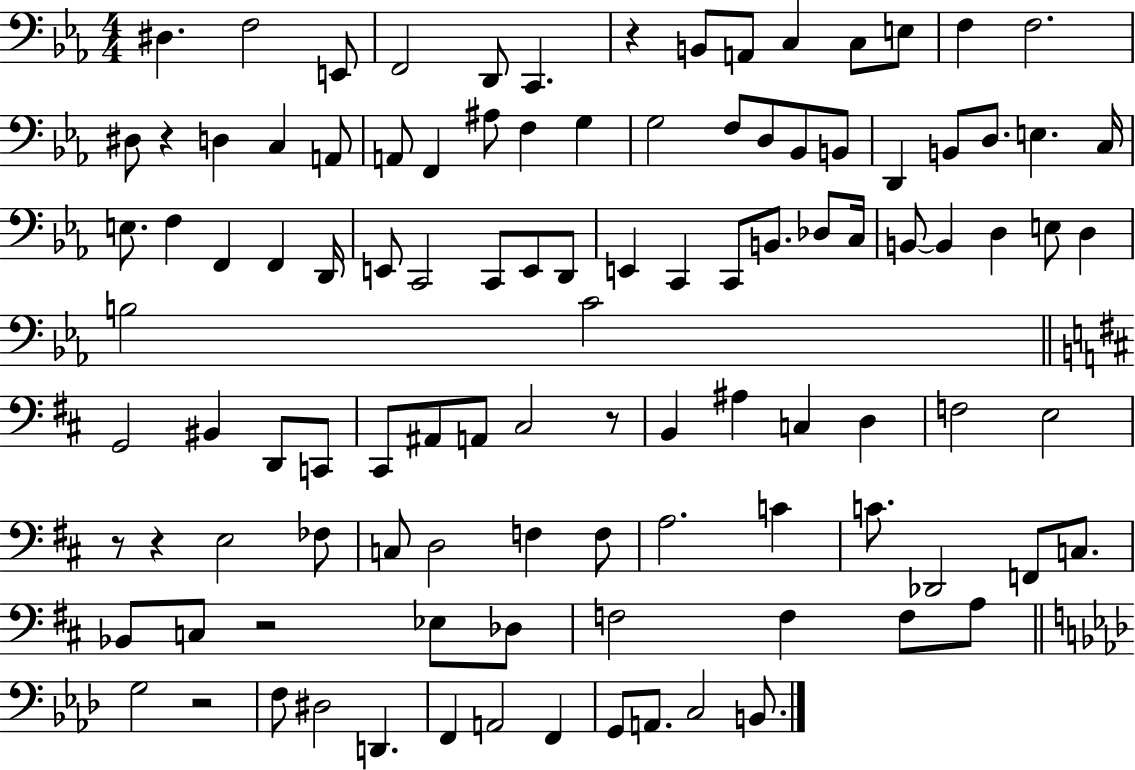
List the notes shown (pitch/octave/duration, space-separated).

D#3/q. F3/h E2/e F2/h D2/e C2/q. R/q B2/e A2/e C3/q C3/e E3/e F3/q F3/h. D#3/e R/q D3/q C3/q A2/e A2/e F2/q A#3/e F3/q G3/q G3/h F3/e D3/e Bb2/e B2/e D2/q B2/e D3/e. E3/q. C3/s E3/e. F3/q F2/q F2/q D2/s E2/e C2/h C2/e E2/e D2/e E2/q C2/q C2/e B2/e. Db3/e C3/s B2/e B2/q D3/q E3/e D3/q B3/h C4/h G2/h B#2/q D2/e C2/e C#2/e A#2/e A2/e C#3/h R/e B2/q A#3/q C3/q D3/q F3/h E3/h R/e R/q E3/h Fb3/e C3/e D3/h F3/q F3/e A3/h. C4/q C4/e. Db2/h F2/e C3/e. Bb2/e C3/e R/h Eb3/e Db3/e F3/h F3/q F3/e A3/e G3/h R/h F3/e D#3/h D2/q. F2/q A2/h F2/q G2/e A2/e. C3/h B2/e.